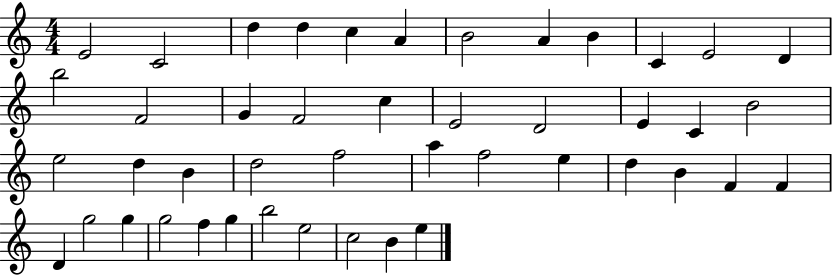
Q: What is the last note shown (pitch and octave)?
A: E5